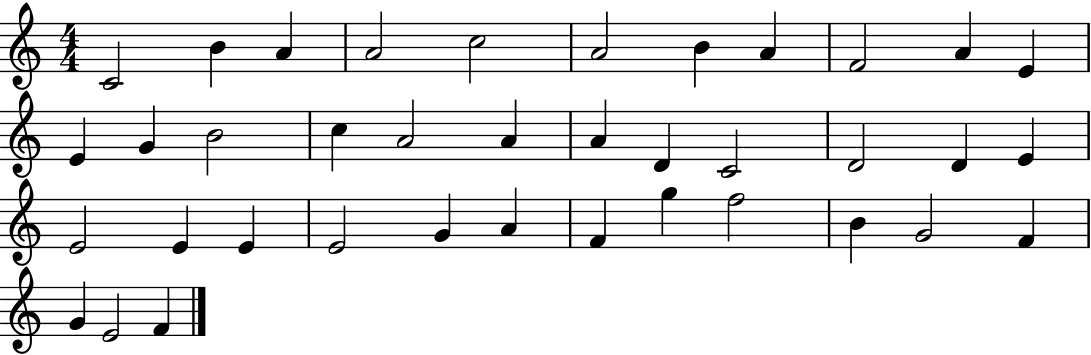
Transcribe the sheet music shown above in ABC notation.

X:1
T:
M:4/4
L:1/8
K:C
C4 B2 A2 | A4 c4 | A4 B2 A2 | F4 A2 E2 |
E2 G2 B4 | c2 A4 A2 | A2 D2 C4 | D4 D2 E2 |
E4 E2 E2 | E4 G2 A2 | F2 g2 f4 | B2 G4 F2 |
G2 E4 F2 |]